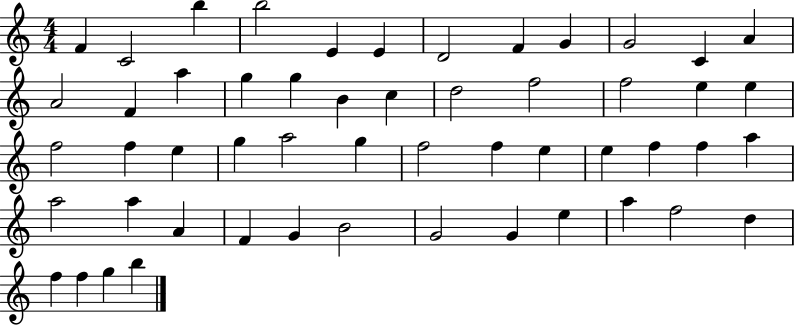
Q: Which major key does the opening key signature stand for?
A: C major